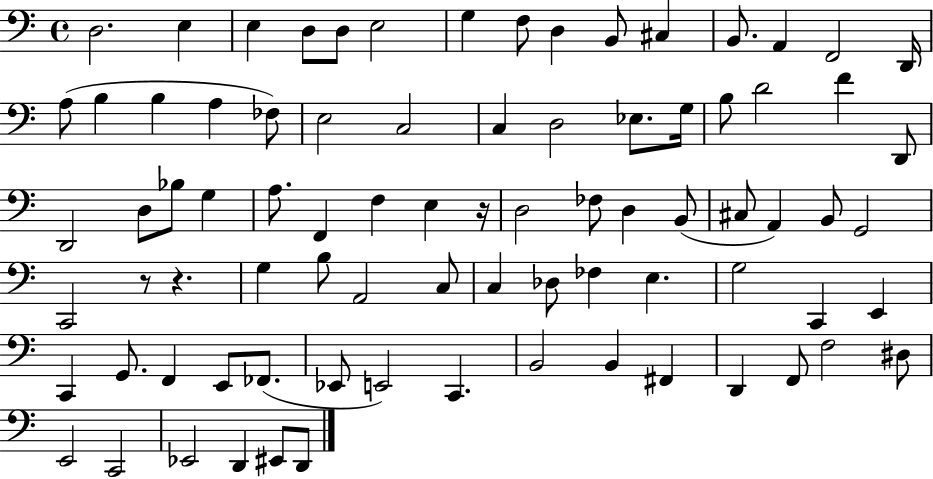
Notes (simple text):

D3/h. E3/q E3/q D3/e D3/e E3/h G3/q F3/e D3/q B2/e C#3/q B2/e. A2/q F2/h D2/s A3/e B3/q B3/q A3/q Fb3/e E3/h C3/h C3/q D3/h Eb3/e. G3/s B3/e D4/h F4/q D2/e D2/h D3/e Bb3/e G3/q A3/e. F2/q F3/q E3/q R/s D3/h Fb3/e D3/q B2/e C#3/e A2/q B2/e G2/h C2/h R/e R/q. G3/q B3/e A2/h C3/e C3/q Db3/e Fb3/q E3/q. G3/h C2/q E2/q C2/q G2/e. F2/q E2/e Fb2/e. Eb2/e E2/h C2/q. B2/h B2/q F#2/q D2/q F2/e F3/h D#3/e E2/h C2/h Eb2/h D2/q E#2/e D2/e